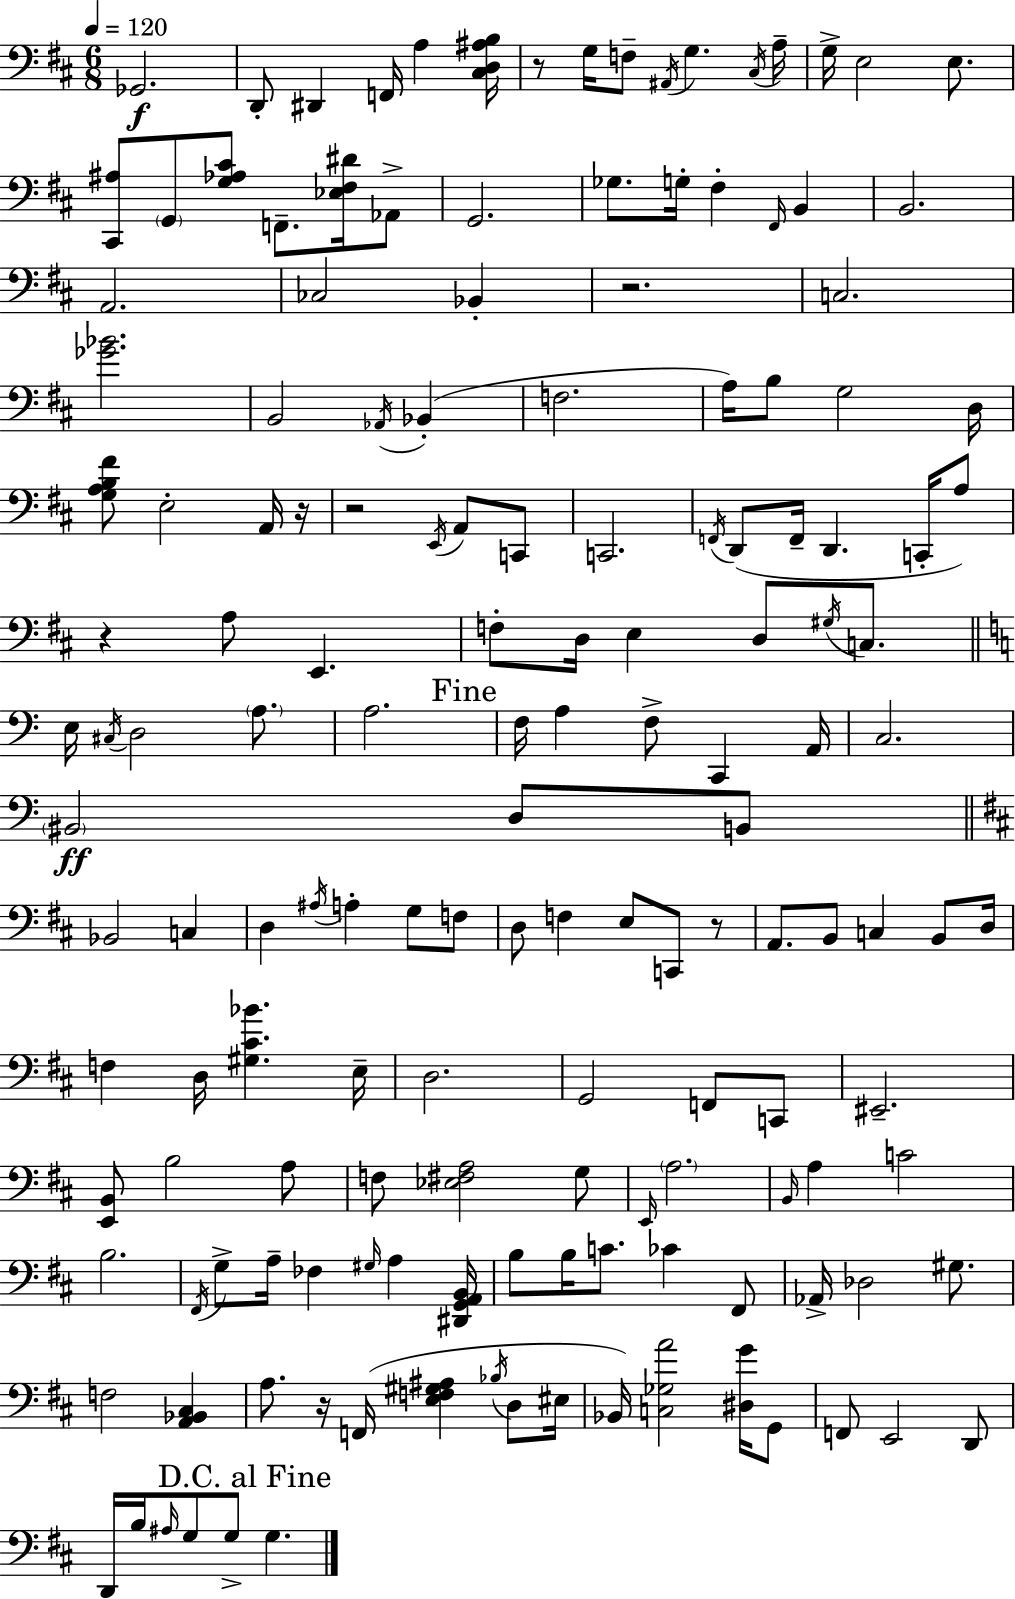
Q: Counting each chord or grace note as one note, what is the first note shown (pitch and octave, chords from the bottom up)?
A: Gb2